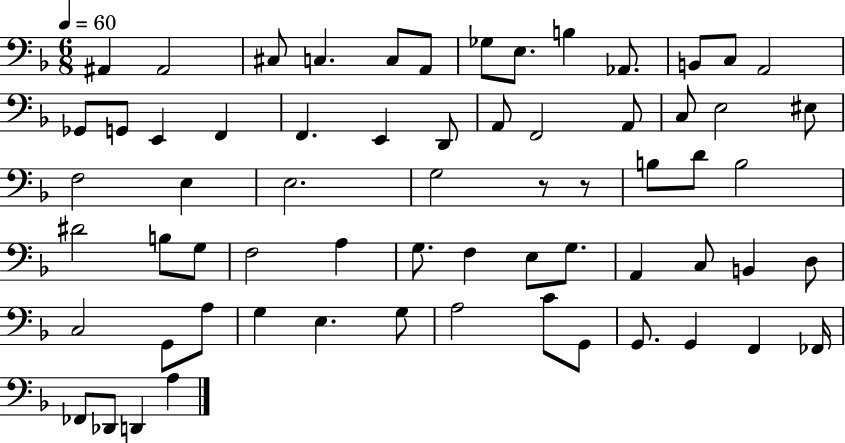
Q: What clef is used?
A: bass